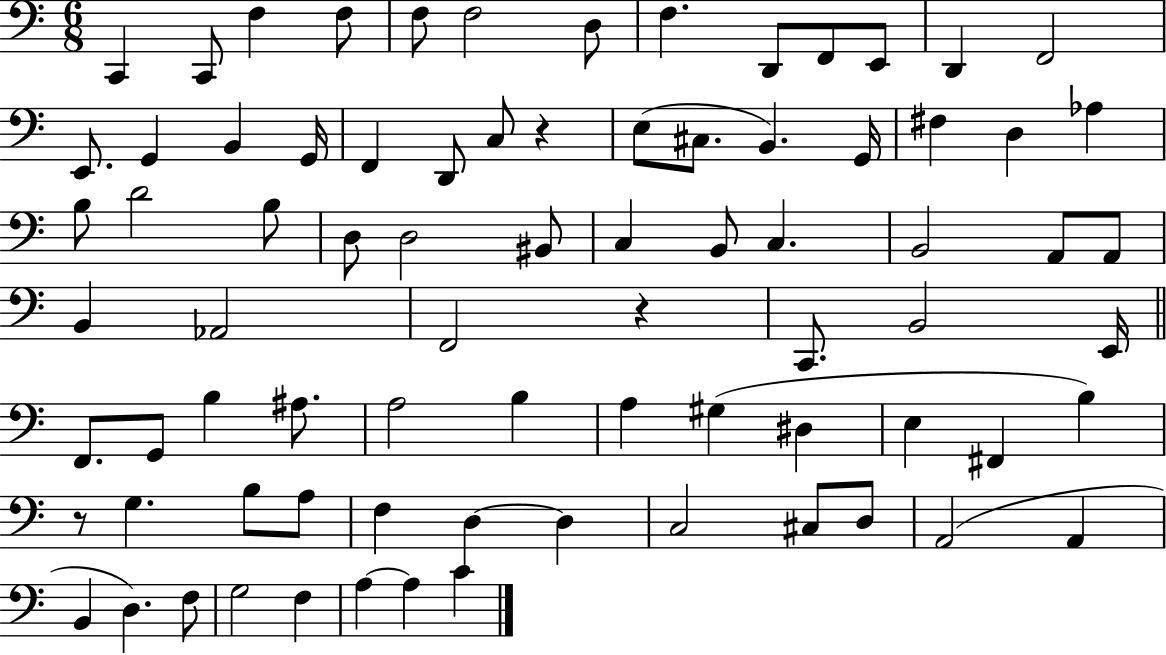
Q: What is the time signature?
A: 6/8